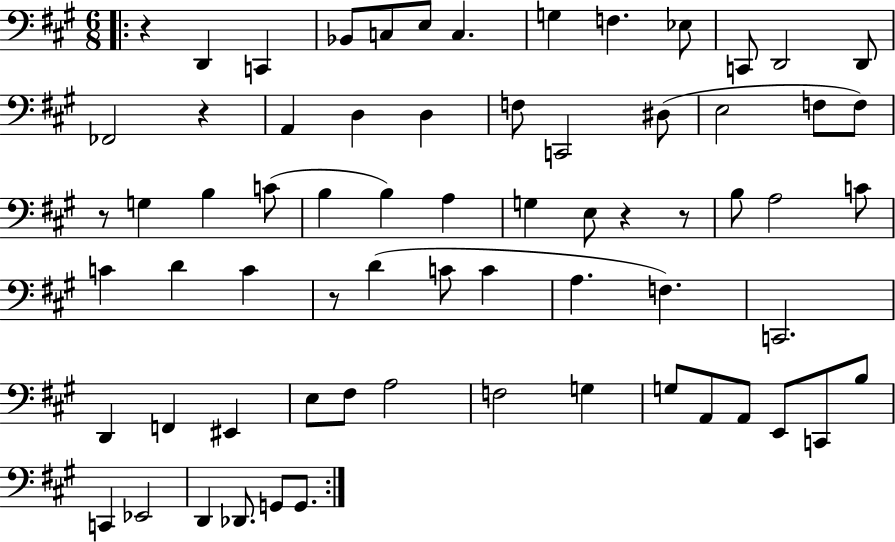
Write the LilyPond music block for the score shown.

{
  \clef bass
  \numericTimeSignature
  \time 6/8
  \key a \major
  \repeat volta 2 { \bar ".|:" r4 d,4 c,4 | bes,8 c8 e8 c4. | g4 f4. ees8 | c,8 d,2 d,8 | \break fes,2 r4 | a,4 d4 d4 | f8 c,2 dis8( | e2 f8 f8) | \break r8 g4 b4 c'8( | b4 b4) a4 | g4 e8 r4 r8 | b8 a2 c'8 | \break c'4 d'4 c'4 | r8 d'4( c'8 c'4 | a4. f4.) | c,2. | \break d,4 f,4 eis,4 | e8 fis8 a2 | f2 g4 | g8 a,8 a,8 e,8 c,8 b8 | \break c,4 ees,2 | d,4 des,8. g,8 g,8. | }
}